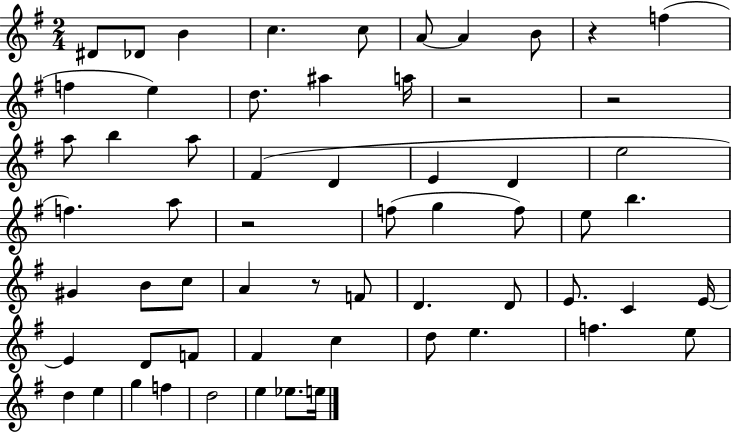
{
  \clef treble
  \numericTimeSignature
  \time 2/4
  \key g \major
  dis'8 des'8 b'4 | c''4. c''8 | a'8~ a'4 b'8 | r4 f''4( | \break f''4 e''4) | d''8. ais''4 a''16 | r2 | r2 | \break a''8 b''4 a''8 | fis'4( d'4 | e'4 d'4 | e''2 | \break f''4.) a''8 | r2 | f''8( g''4 f''8) | e''8 b''4. | \break gis'4 b'8 c''8 | a'4 r8 f'8 | d'4. d'8 | e'8. c'4 e'16~ | \break e'4 d'8 f'8 | fis'4 c''4 | d''8 e''4. | f''4. e''8 | \break d''4 e''4 | g''4 f''4 | d''2 | e''4 ees''8. e''16 | \break \bar "|."
}